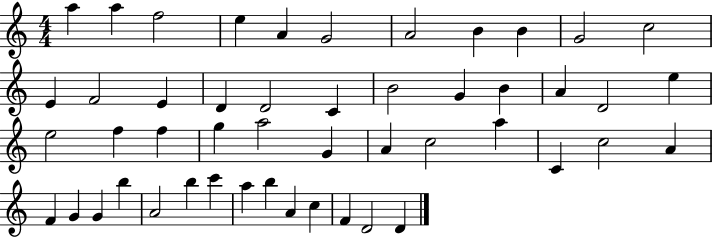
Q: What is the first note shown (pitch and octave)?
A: A5